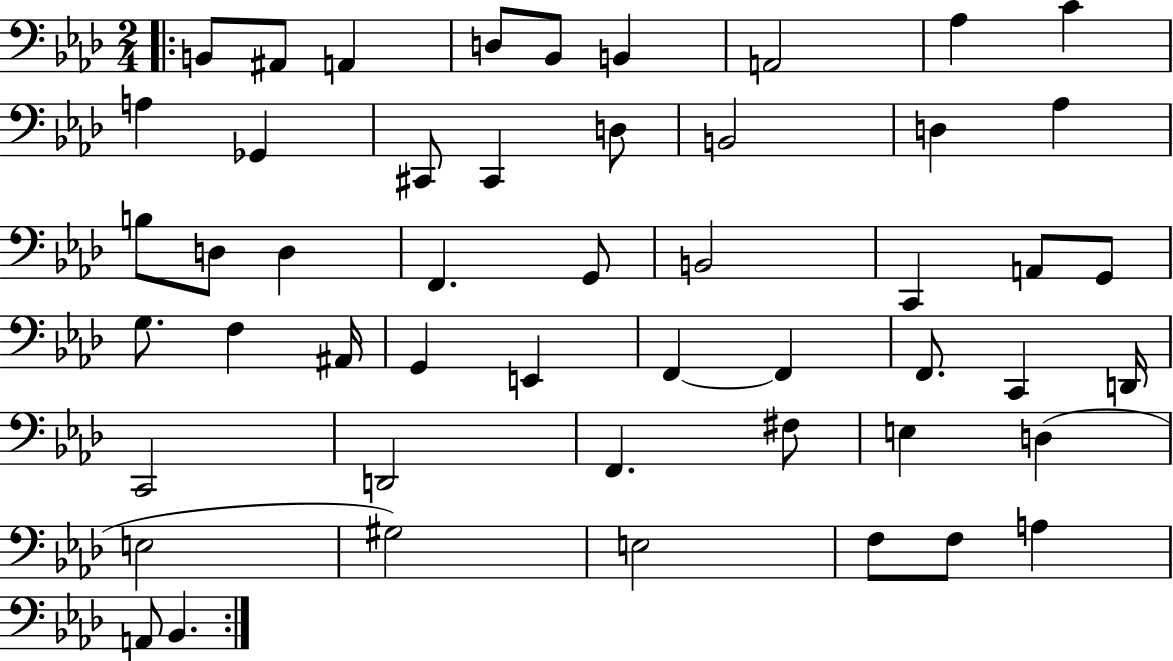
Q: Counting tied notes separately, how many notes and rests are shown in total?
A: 50